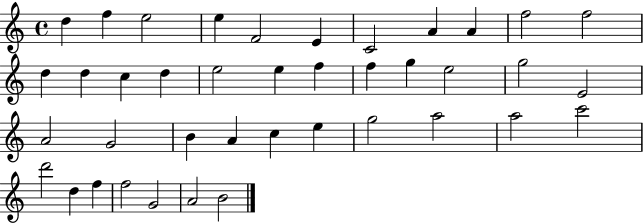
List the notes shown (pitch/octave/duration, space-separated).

D5/q F5/q E5/h E5/q F4/h E4/q C4/h A4/q A4/q F5/h F5/h D5/q D5/q C5/q D5/q E5/h E5/q F5/q F5/q G5/q E5/h G5/h E4/h A4/h G4/h B4/q A4/q C5/q E5/q G5/h A5/h A5/h C6/h D6/h D5/q F5/q F5/h G4/h A4/h B4/h